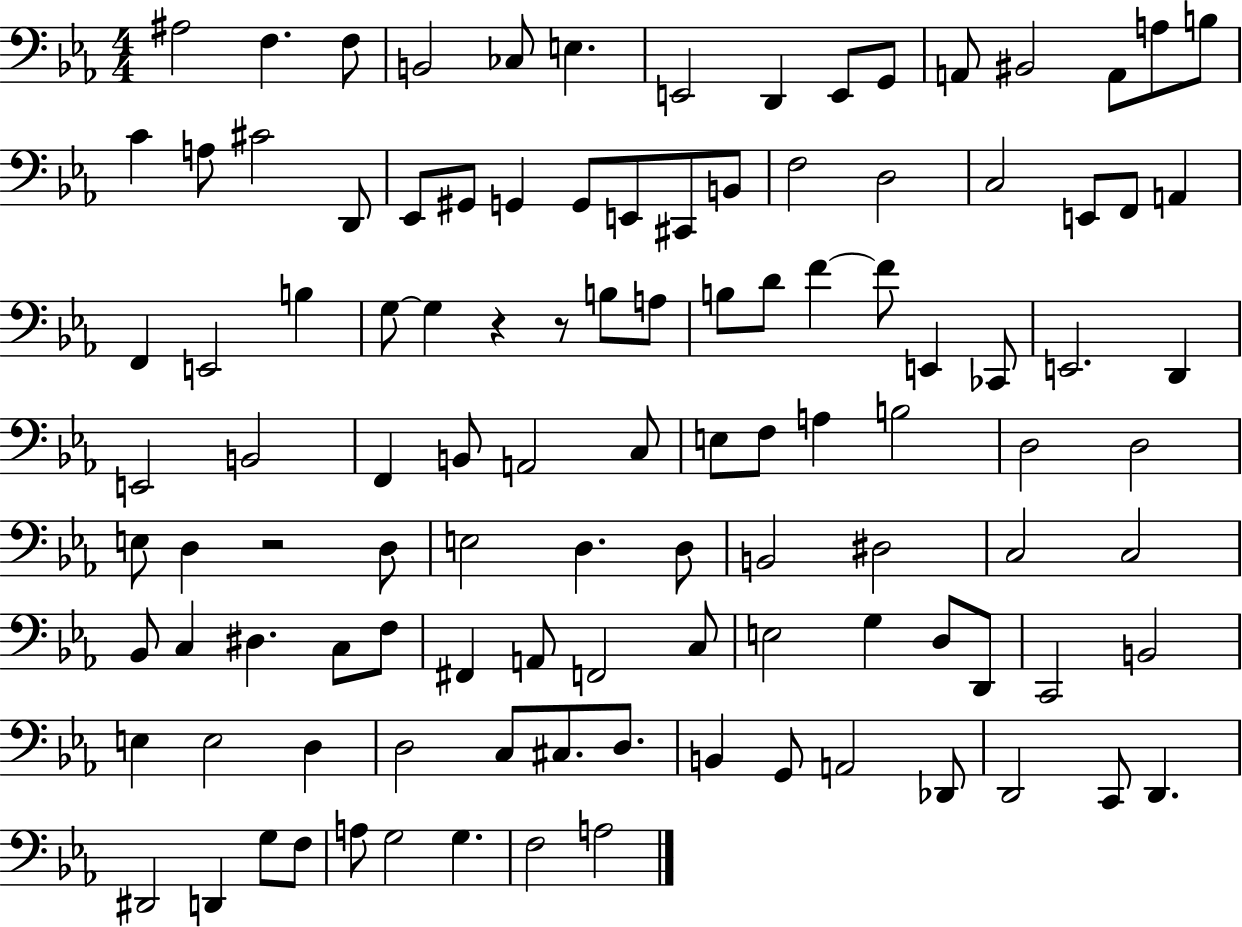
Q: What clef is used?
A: bass